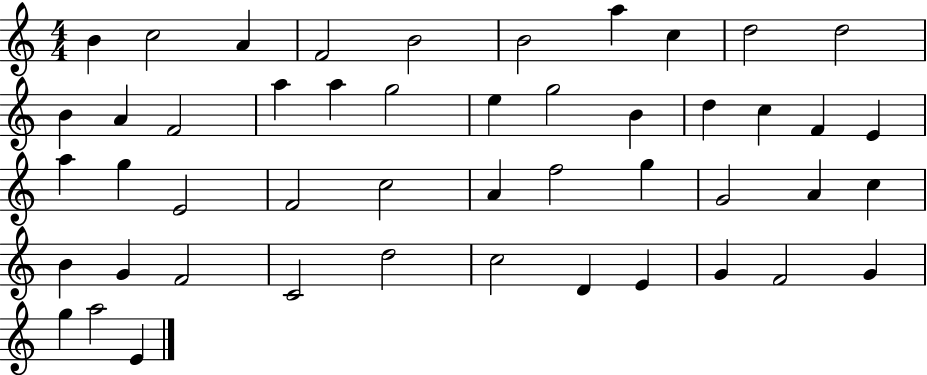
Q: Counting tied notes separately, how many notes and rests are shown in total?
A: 48